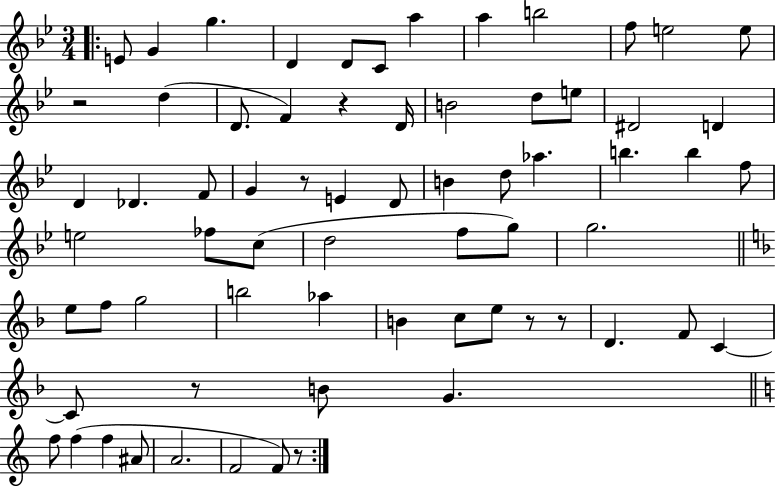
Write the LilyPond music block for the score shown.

{
  \clef treble
  \numericTimeSignature
  \time 3/4
  \key bes \major
  \repeat volta 2 { \bar ".|:" e'8 g'4 g''4. | d'4 d'8 c'8 a''4 | a''4 b''2 | f''8 e''2 e''8 | \break r2 d''4( | d'8. f'4) r4 d'16 | b'2 d''8 e''8 | dis'2 d'4 | \break d'4 des'4. f'8 | g'4 r8 e'4 d'8 | b'4 d''8 aes''4. | b''4. b''4 f''8 | \break e''2 fes''8 c''8( | d''2 f''8 g''8) | g''2. | \bar "||" \break \key d \minor e''8 f''8 g''2 | b''2 aes''4 | b'4 c''8 e''8 r8 r8 | d'4. f'8 c'4~ | \break c'8 r8 b'8 g'4. | \bar "||" \break \key a \minor f''8 f''4( f''4 ais'8 | a'2. | f'2 f'8) r8 | }
}